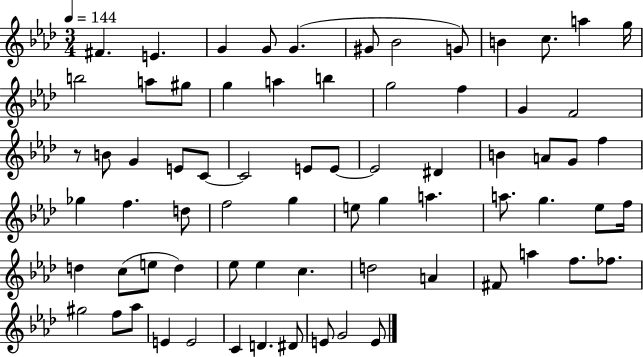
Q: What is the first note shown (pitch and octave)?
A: F#4